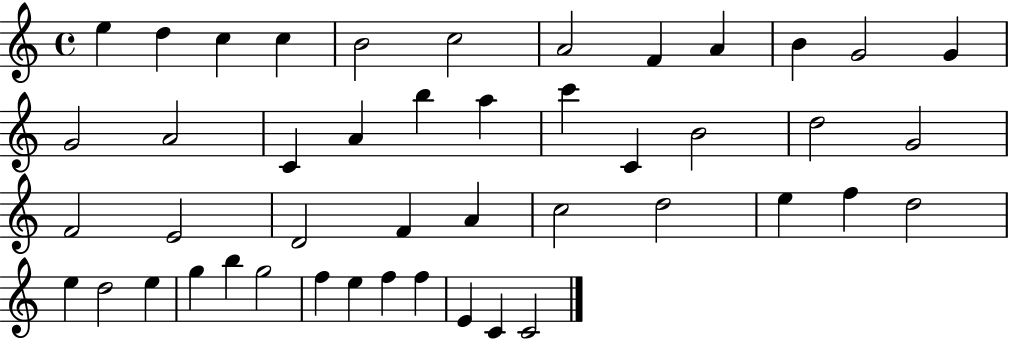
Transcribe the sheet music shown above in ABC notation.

X:1
T:
M:C
L:1/8
K:C
e2 d2 c2 c2 | B4 c4 | A4 F2 A2 | B2 G4 G2 |
G4 A4 | C2 A2 b2 a2 | c'2 C2 B4 | d4 G4 |
F4 E4 | D4 F2 A2 | c4 d4 | e2 f2 d4 |
e2 d4 e2 | g2 b2 g4 | f2 e2 f2 f2 | E2 C2 C4 |]